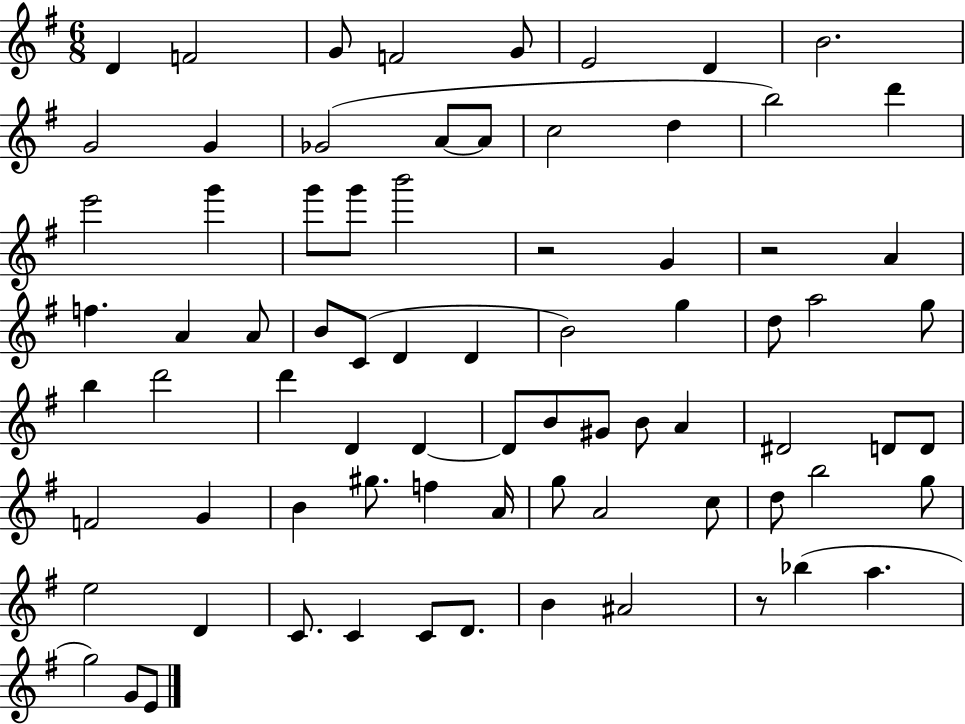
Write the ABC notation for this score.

X:1
T:
M:6/8
L:1/8
K:G
D2 =F4 | G =F4 G | E4 D2 | B6 |
G4 G2 | (_G4 A- A | c4 d2 | b4) d'2 |
e'4 g'2 | g' g' b'4 | z4 G2 | z4 A2 |
=f3 A2 A | B (C D2 D2 | B4) g2 | d a4 g |
b2 d'4 | d'2 D2 D2- | D B ^G B A2 | ^D4 =D =D |
=F4 G2 | B2 ^g3/2 =f2 A/2 | g A4 c | d b4 g |
e4 D2 | C3/2 C2 C D3/2 | B2 ^A4 | z (_b2 a3 |
g4) G E |]